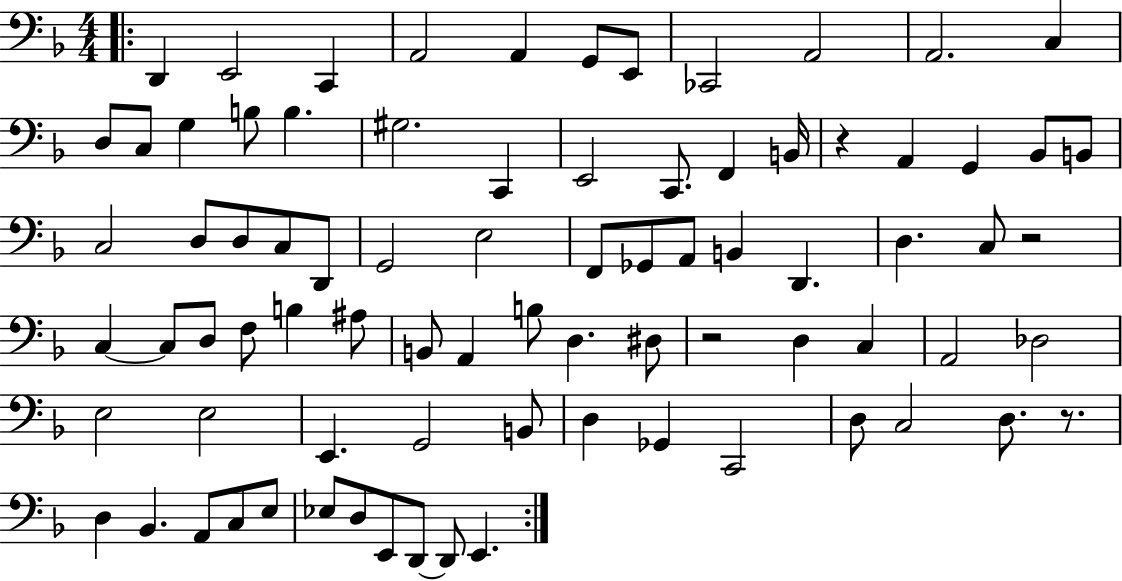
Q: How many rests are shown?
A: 4